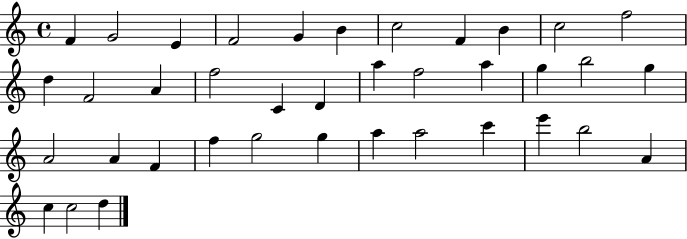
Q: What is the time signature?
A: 4/4